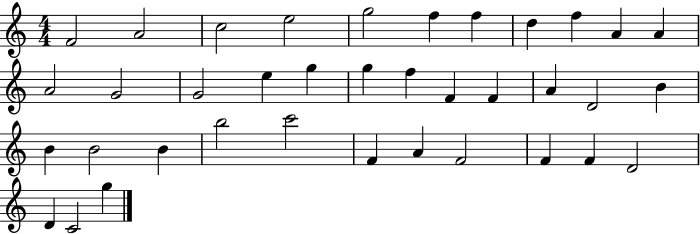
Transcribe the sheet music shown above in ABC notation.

X:1
T:
M:4/4
L:1/8
K:C
F4 A4 | c4 e4 | g4 f2 f2 | d2 f2 A2 A2 |
A4 G4 | G4 e2 g2 | g2 f2 F2 F2 | A2 D4 B2 |
B2 B4 B2 | b4 c'4 | F2 A2 F4 | F2 F2 D4 |
D2 C4 g2 |]